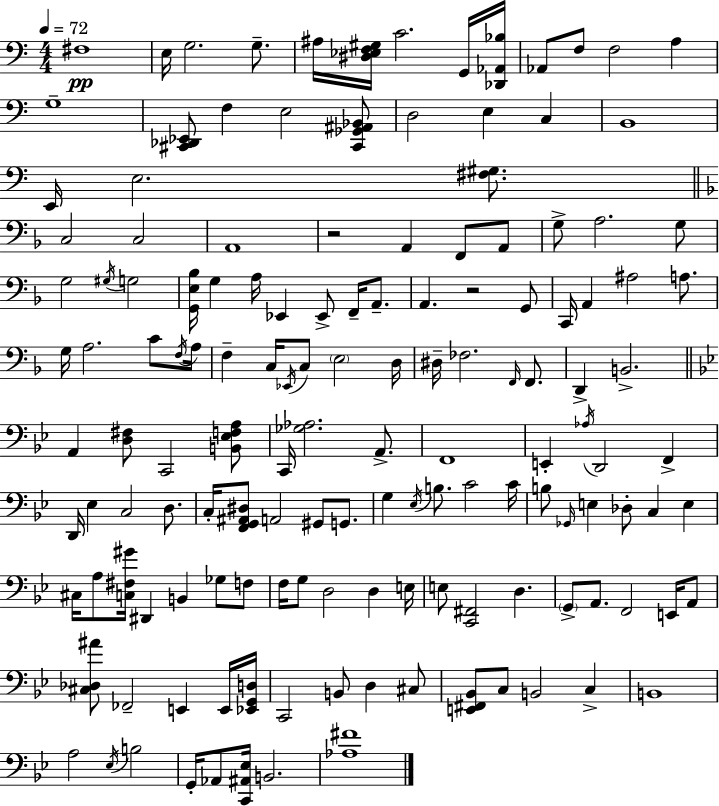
{
  \clef bass
  \numericTimeSignature
  \time 4/4
  \key c \major
  \tempo 4 = 72
  fis1\pp | e16 g2. g8.-- | ais16 <dis ees f gis>16 c'2. g,16 <des, aes, bes>16 | aes,8 f8 f2 a4 | \break g1-- | <cis, des, ees,>8 f4 e2 <cis, ges, ais, bes,>8 | d2 e4 c4 | b,1 | \break e,16 e2. <fis gis>8. | \bar "||" \break \key f \major c2 c2 | a,1 | r2 a,4 f,8 a,8 | g8-> a2. g8 | \break g2 \acciaccatura { gis16 } g2 | <g, e bes>16 g4 a16 ees,4 ees,8-> f,16-- a,8.-- | a,4. r2 g,8 | c,16 a,4 ais2 a8. | \break g16 a2. c'8 \acciaccatura { f16 } a16 | f4-- c16 \acciaccatura { ees,16 } c8 \parenthesize e2 d16 | dis16-- fes2. \grace { f,16 } f,8. | d,4-> b,2.-> | \break \bar "||" \break \key g \minor a,4 <d fis>8 c,2 <b, ees f a>8 | c,16 <ges aes>2. a,8.-> | f,1 | e,4-. \acciaccatura { aes16 } d,2 f,4-> | \break d,16 ees4 c2 d8. | c16-. <f, g, ais, dis>8 a,2 gis,8 g,8. | g4 \acciaccatura { ees16 } b8. c'2 c'16 | b8 \grace { ges,16 } e4 des8-. c4 e4 | \break cis16 a8 <c fis gis'>16 dis,4 b,4 ges8 f8 | f16 g8 d2 d4 e16 | e8 <c, fis,>2 d4. | \parenthesize g,8-> a,8. f,2 e,16 a,8 | \break <cis des ais'>8 fes,2-- e,4 e,16 <ees, g, d>16 | c,2 b,8 d4 cis8 | <e, fis, bes,>8 c8 b,2 c4-> | b,1 | \break a2 \acciaccatura { ees16 } b2 | g,16-. aes,8 <c, ais, ees>16 b,2. | <aes fis'>1 | \bar "|."
}